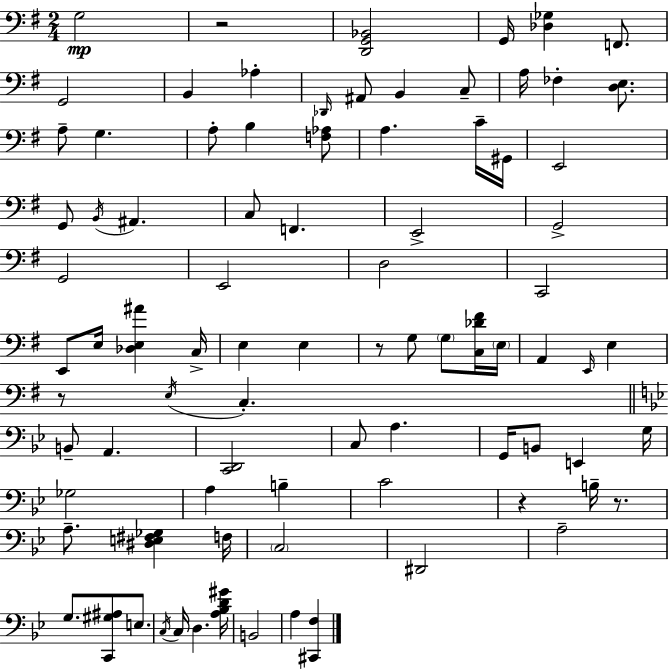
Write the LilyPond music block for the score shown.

{
  \clef bass
  \numericTimeSignature
  \time 2/4
  \key g \major
  g2\mp | r2 | <d, g, bes,>2 | g,16 <des ges>4 f,8. | \break g,2 | b,4 aes4-. | \grace { des,16 } ais,8 b,4 c8-- | a16 fes4-. <d e>8. | \break a8-- g4. | a8-. b4 <f aes>8 | a4. c'16-- gis,16 | e,2 | \break g,8 \acciaccatura { b,16 } ais,4. | c8 f,4. | e,2-> | g,2-> | \break g,2 | e,2 | d2 | c,2 | \break e,8 e16 <des e ais'>4 c16-> | e4 e4 | r8 g8 \parenthesize g8 <c des' fis'>16 \parenthesize e16 | a,4 \grace { e,16 } e4 | \break r8 \acciaccatura { e16 } c4.-. | \bar "||" \break \key g \minor b,8-- a,4. | <c, d,>2 | c8 a4. | g,16 b,8 e,4 g16 | \break ges2 | a4 b4-- | c'2 | r4 b16-- r8. | \break a8.-- <dis e fis ges>4 f16 | \parenthesize c2 | dis,2 | a2-- | \break g8. <c, gis ais>8 e8. | \acciaccatura { c16 } c16 d4. <a bes d' gis'>16 | b,2 | a4 <cis, f>4 | \break \bar "|."
}